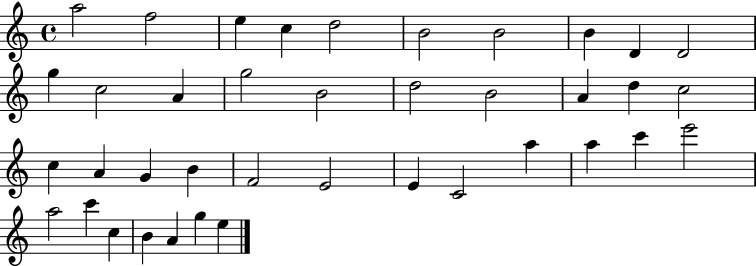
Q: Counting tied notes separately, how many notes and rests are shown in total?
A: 39